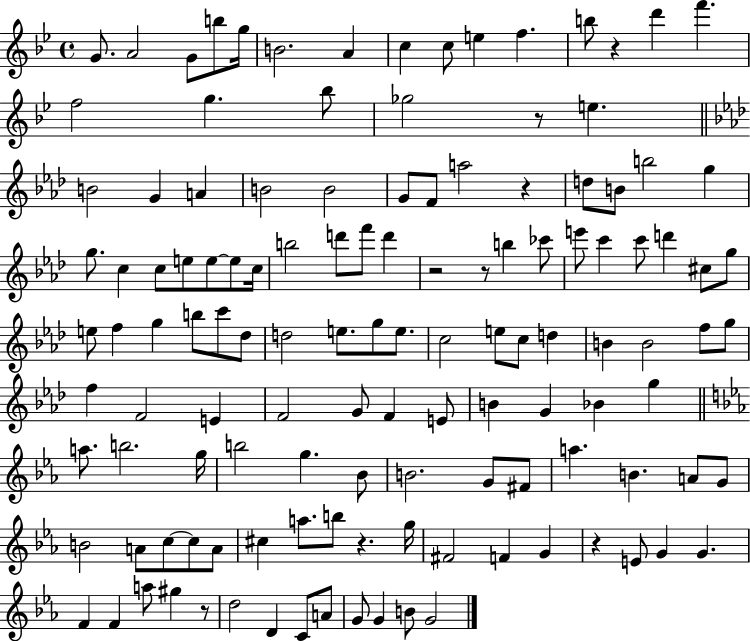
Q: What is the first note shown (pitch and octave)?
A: G4